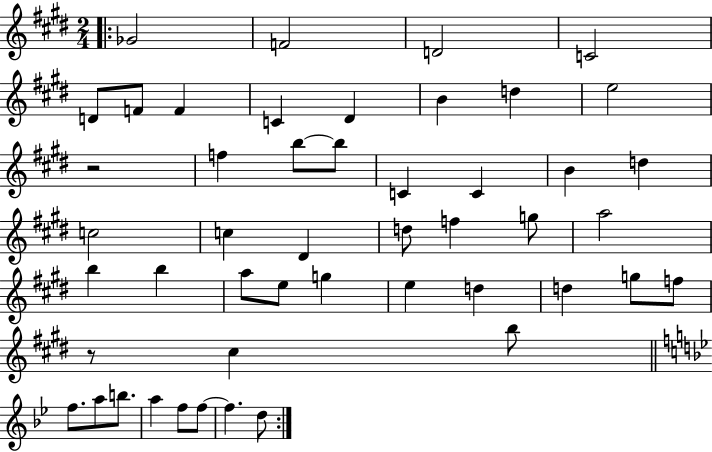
Gb4/h F4/h D4/h C4/h D4/e F4/e F4/q C4/q D#4/q B4/q D5/q E5/h R/h F5/q B5/e B5/e C4/q C4/q B4/q D5/q C5/h C5/q D#4/q D5/e F5/q G5/e A5/h B5/q B5/q A5/e E5/e G5/q E5/q D5/q D5/q G5/e F5/e R/e C#5/q B5/e F5/e. A5/e B5/e. A5/q F5/e F5/e F5/q. D5/e